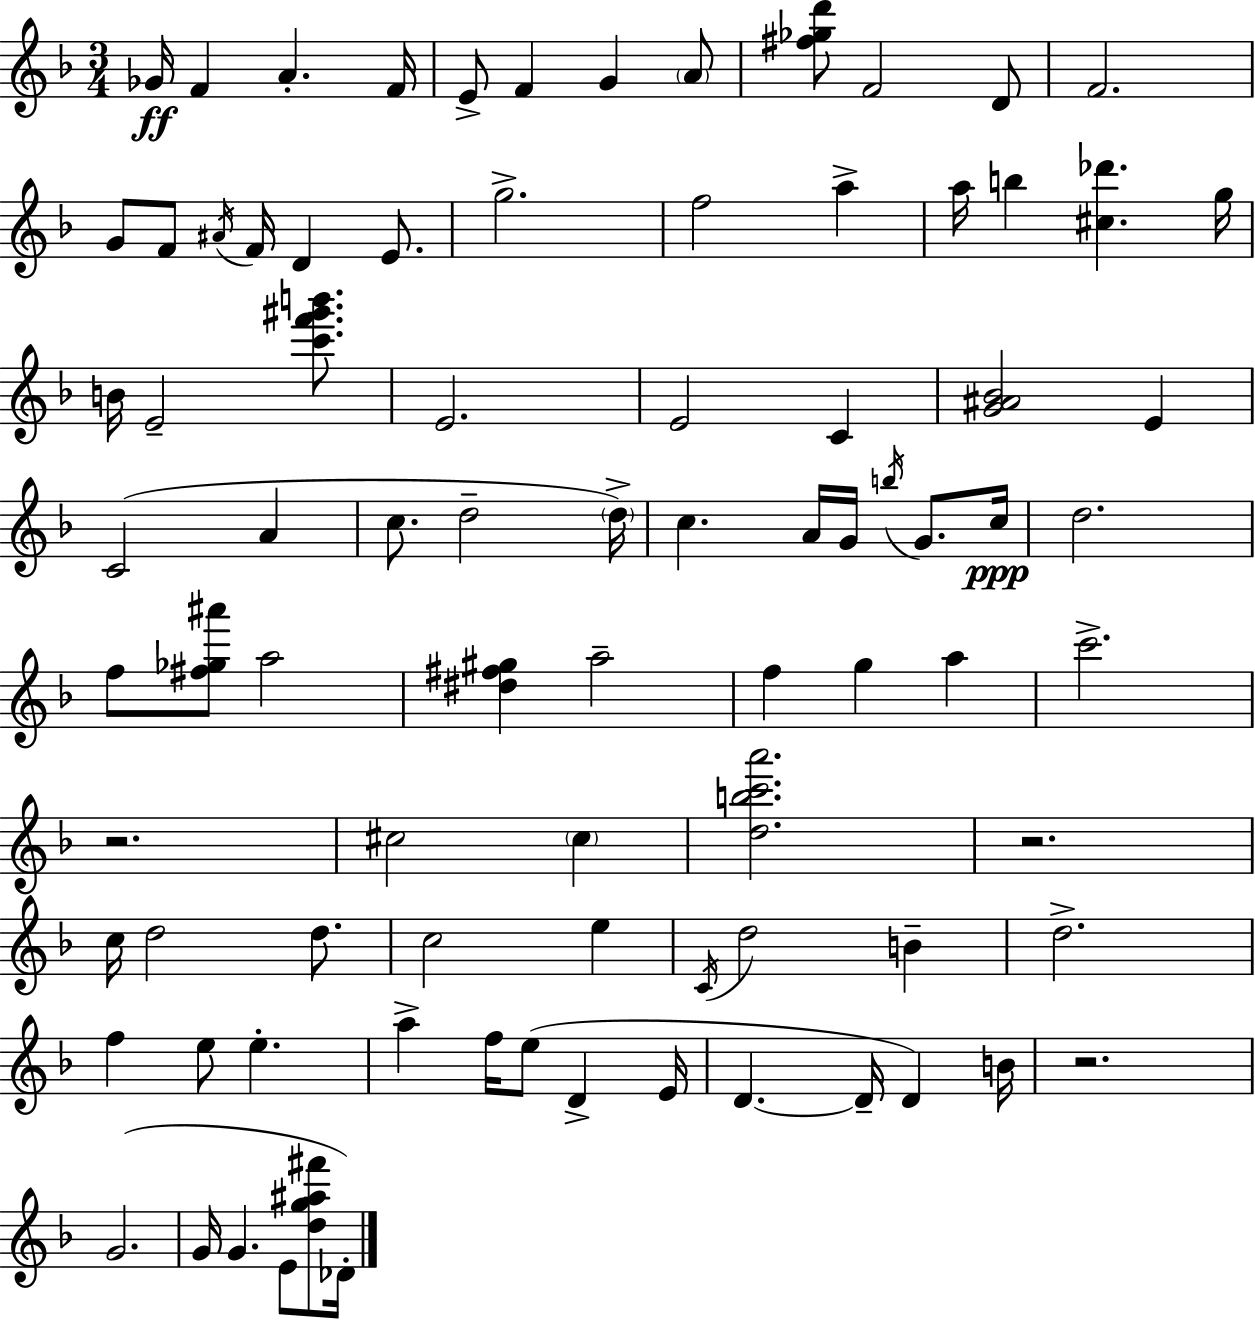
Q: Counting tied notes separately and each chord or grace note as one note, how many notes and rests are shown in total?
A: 87